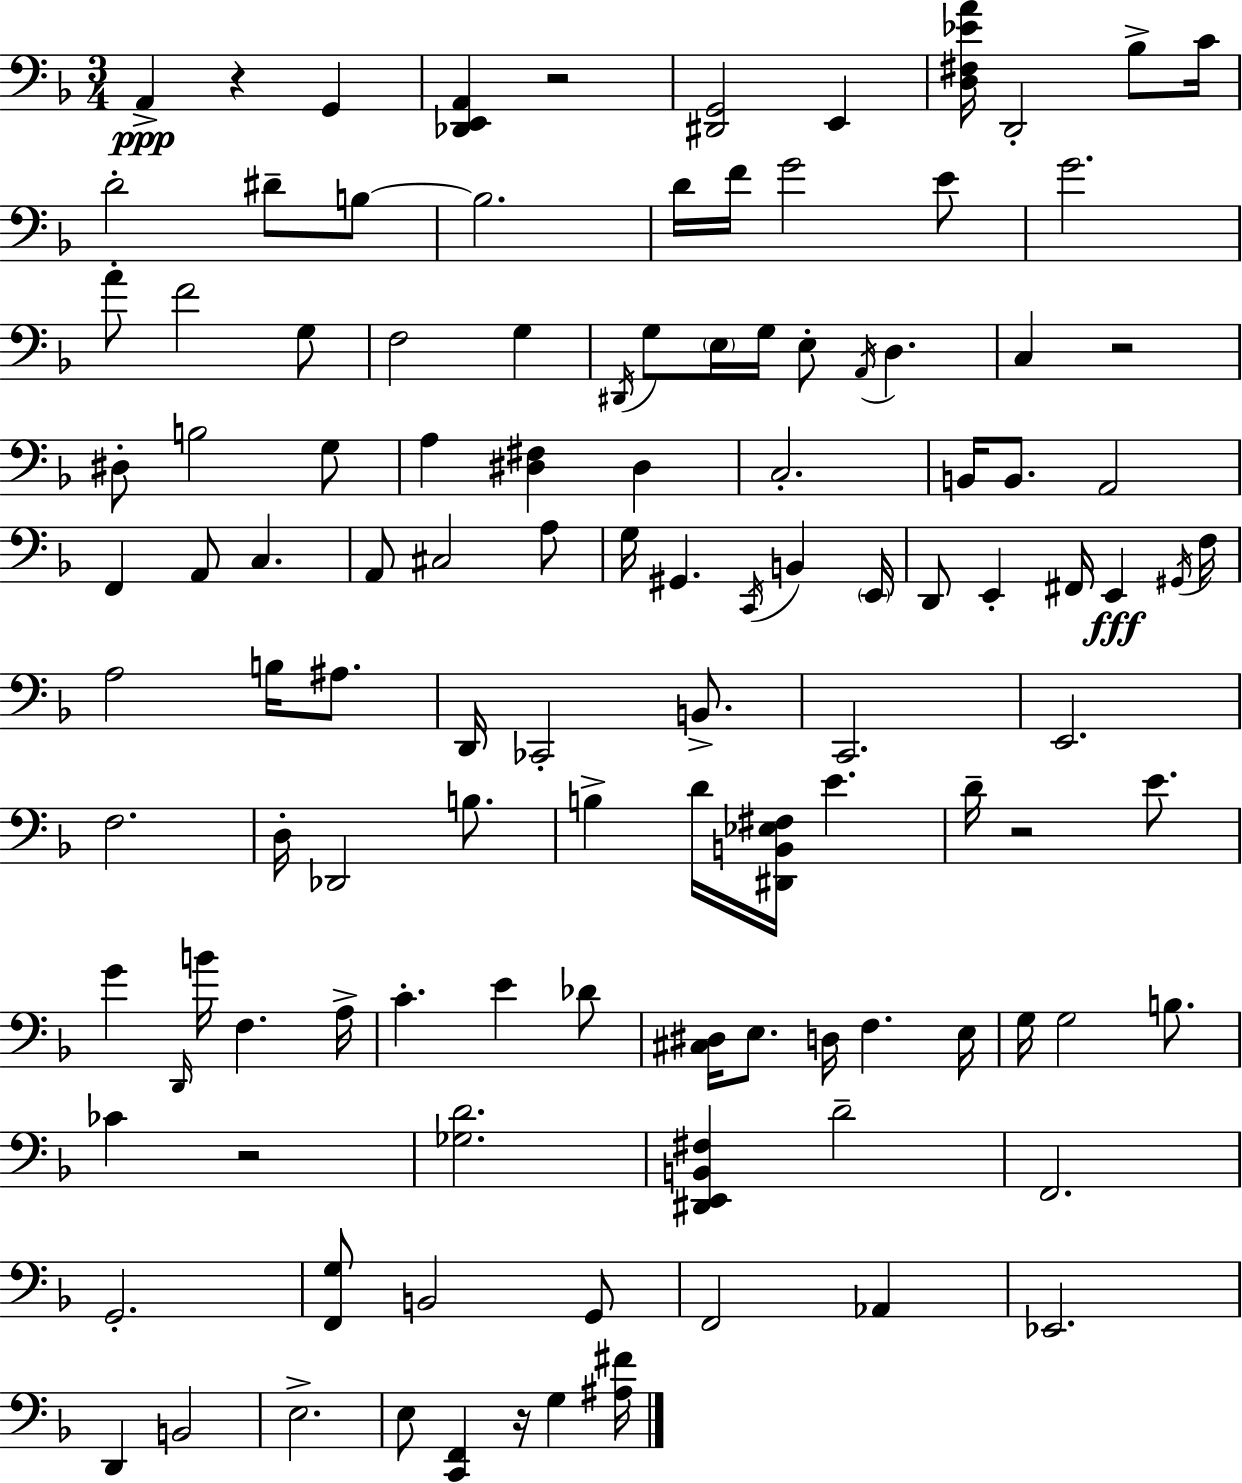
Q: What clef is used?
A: bass